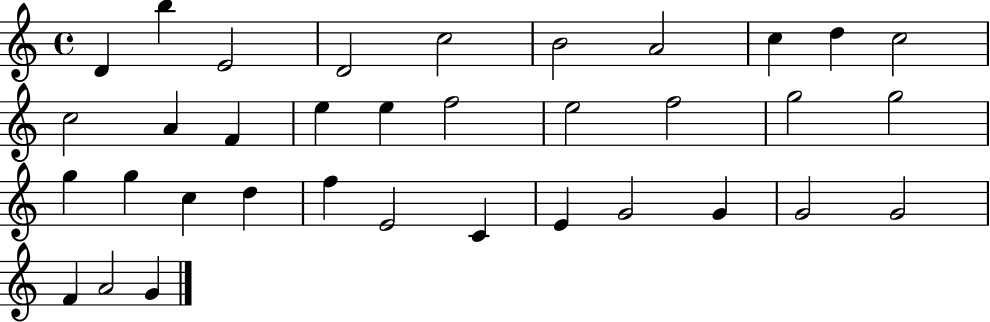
D4/q B5/q E4/h D4/h C5/h B4/h A4/h C5/q D5/q C5/h C5/h A4/q F4/q E5/q E5/q F5/h E5/h F5/h G5/h G5/h G5/q G5/q C5/q D5/q F5/q E4/h C4/q E4/q G4/h G4/q G4/h G4/h F4/q A4/h G4/q